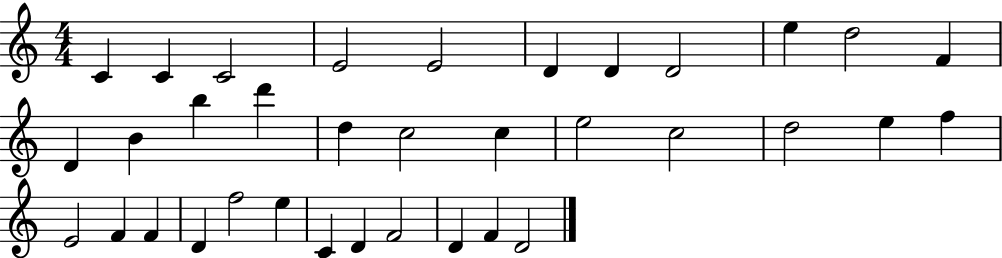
C4/q C4/q C4/h E4/h E4/h D4/q D4/q D4/h E5/q D5/h F4/q D4/q B4/q B5/q D6/q D5/q C5/h C5/q E5/h C5/h D5/h E5/q F5/q E4/h F4/q F4/q D4/q F5/h E5/q C4/q D4/q F4/h D4/q F4/q D4/h